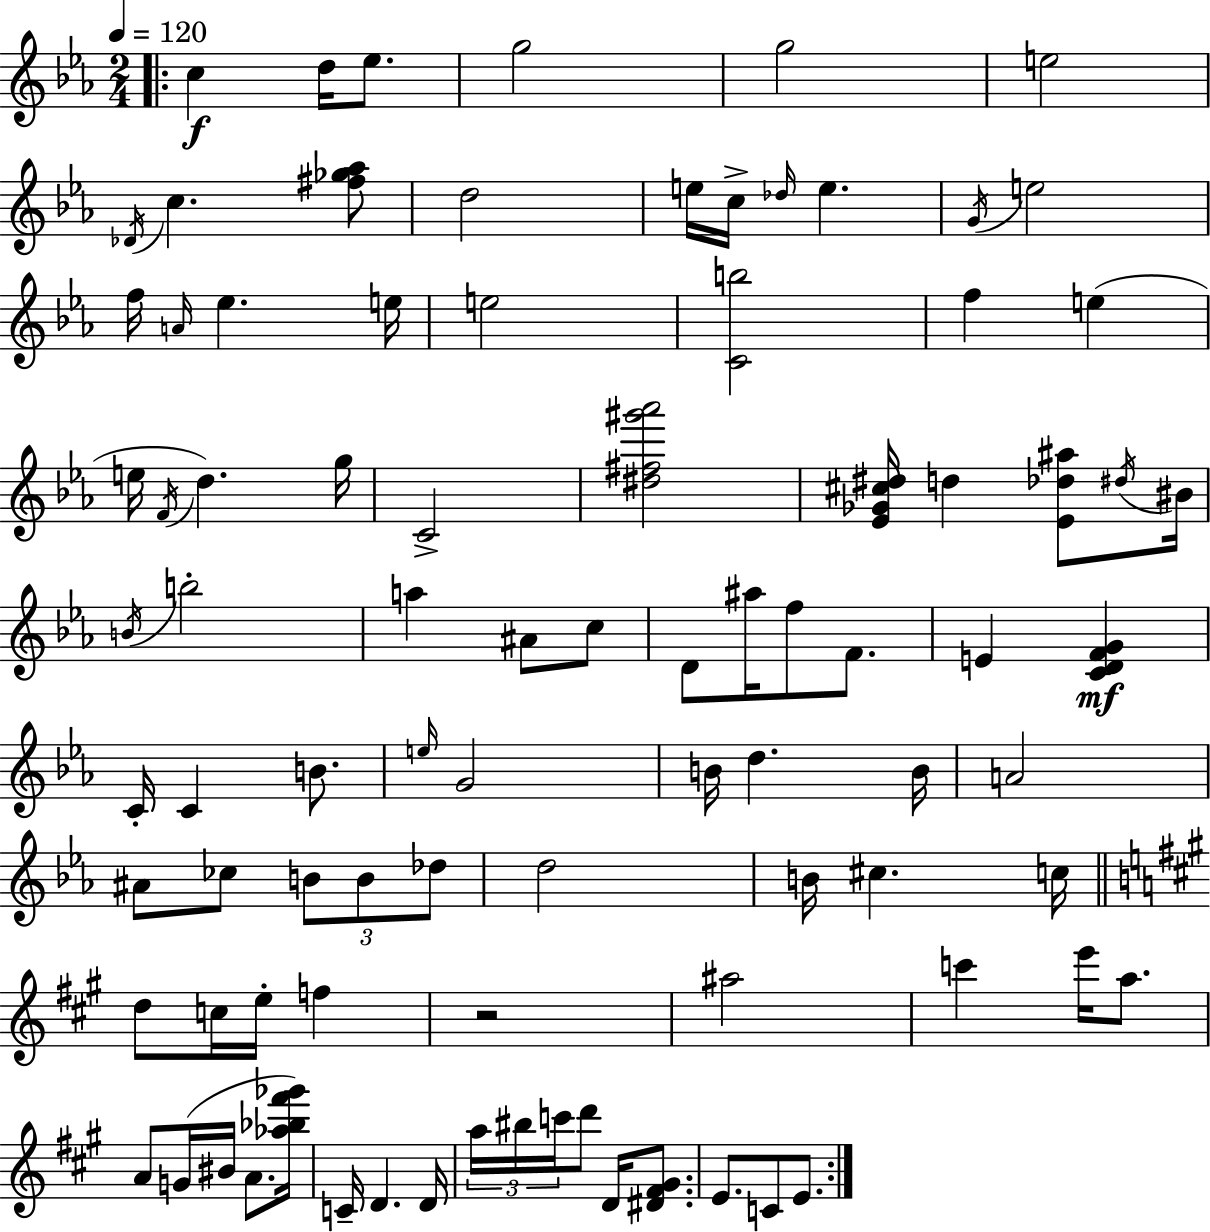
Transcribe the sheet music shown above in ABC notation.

X:1
T:
M:2/4
L:1/8
Q:1/4=120
K:Cm
|: !f!c2 d/2 e3/2 | g4 | g4 | =e4 |
{/_D/2} c3 [^f_ga] | d4 | =e/2 !accent!c/2 {_d/2} =e3 | {/G/2} =e4 |
f/2 {=A/2} e3 =e/2 | =e4 | [C=b]4 | f2 (=e2 |
=e/2 {/F/2} d3) g/2 | !accent!C4 | [^d^f^g'a']4 | [E_G^c^d]/2 =d2 [E_d^a] {/^d/2} ^B/2 |
{/=B/2} .=b4 | =a2 ^A c | D ^a/2 f F3/2 | =E2 !mf![CDFG]2 |
.C/2 C2 =B3/2 | {=e/2} G4 | =B/2 d3 =B/2 | =A4 |
^A _c (3=B =B _d | d4 | =B/2 ^c3 =c/2 ||
K:A
d =c/2 .e/2 =f2 | z4 | ^a4 | =c'2 e'/2 a3/2 |
A (=G/2 ^B/2 A3/2 [_a_bf'_g']/2) | !tenuto!=C/2 D3 D/2 | (3a/2 ^b/2 =c'/2 d' D/2 [^DFG]3/2 | E3/2 =C E3/2 :|